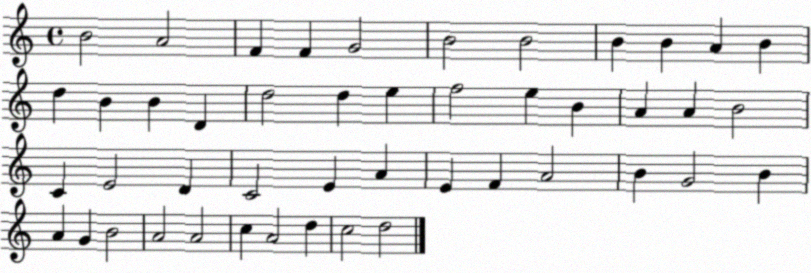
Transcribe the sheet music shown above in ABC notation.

X:1
T:
M:C
L:1/8
K:C
B4 A4 | F2 F2 G4 | B4 B4 | B2 B2 A2 B2 |
d2 B2 B2 D2 | d4 d2 e2 | f4 e2 B2 | A2 A2 B4 |
C2 E4 D2 | C4 E2 A2 | E2 F2 A4 | B2 G4 B2 |
A2 G2 B4 | A4 A4 | c2 A4 d2 | c4 d4 |]